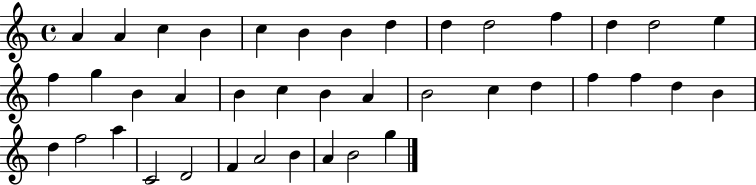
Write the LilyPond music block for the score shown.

{
  \clef treble
  \time 4/4
  \defaultTimeSignature
  \key c \major
  a'4 a'4 c''4 b'4 | c''4 b'4 b'4 d''4 | d''4 d''2 f''4 | d''4 d''2 e''4 | \break f''4 g''4 b'4 a'4 | b'4 c''4 b'4 a'4 | b'2 c''4 d''4 | f''4 f''4 d''4 b'4 | \break d''4 f''2 a''4 | c'2 d'2 | f'4 a'2 b'4 | a'4 b'2 g''4 | \break \bar "|."
}